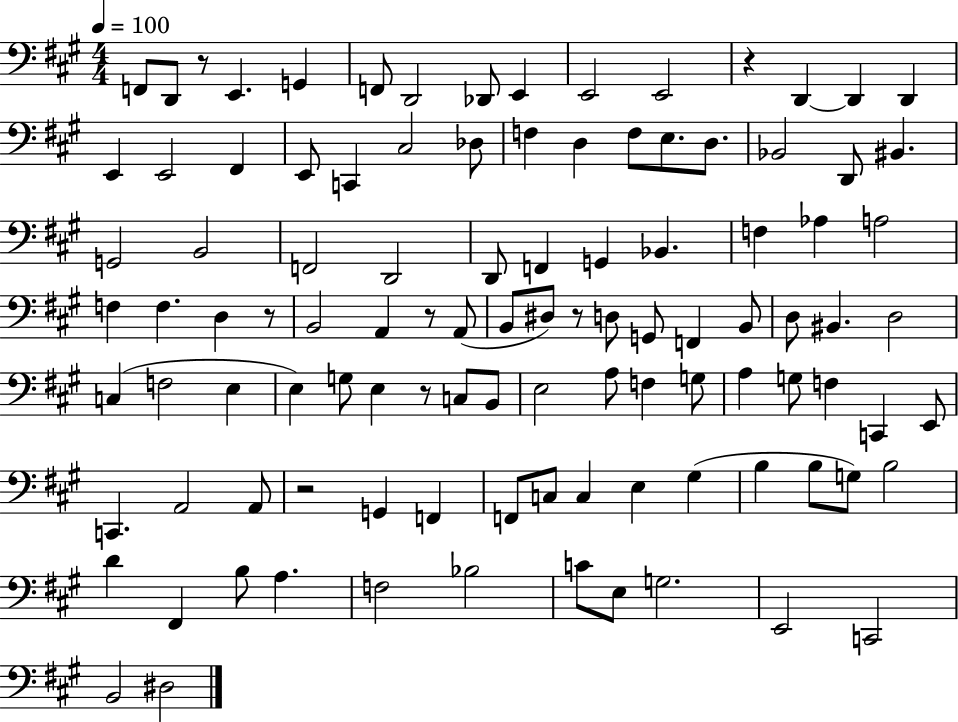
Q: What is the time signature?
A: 4/4